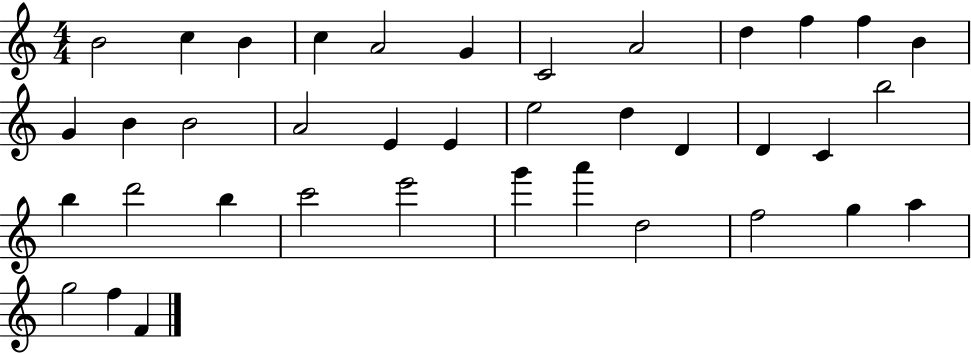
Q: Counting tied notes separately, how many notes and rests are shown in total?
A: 38